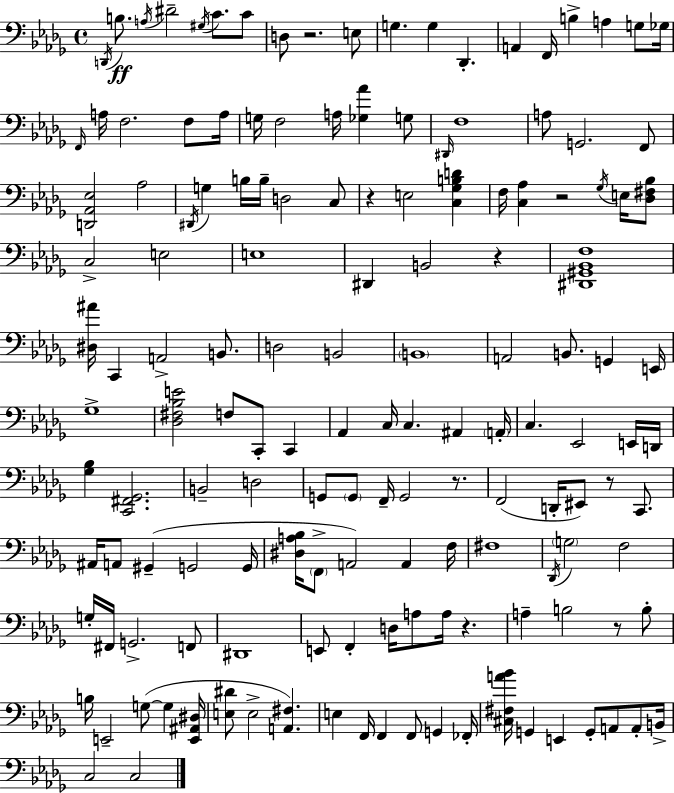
{D2/s} B3/e. {A3/s} D#4/h {G#3/s} C4/e. C4/e D3/e R/h. E3/e G3/q. G3/q Db2/q. A2/q F2/s B3/q A3/q G3/e Gb3/s {F2/s} A3/s F3/h. F3/e A3/s G3/s F3/h A3/s [Gb3,Ab4]/q G3/e {D#2/s} F3/w A3/e G2/h. F2/e [D2,Ab2,Eb3]/h Ab3/h {D#2/s} G3/q B3/s B3/s D3/h C3/e R/q E3/h [C3,Gb3,B3,D4]/q F3/s [C3,Ab3]/q R/h {Gb3/s} E3/s [Db3,F#3,Bb3]/e C3/h E3/h E3/w D#2/q B2/h R/q [D#2,G#2,Bb2,F3]/w [D#3,A#4]/s C2/q A2/h B2/e. D3/h B2/h B2/w A2/h B2/e. G2/q E2/s Gb3/w [Db3,F#3,Bb3,E4]/h F3/e C2/e C2/q Ab2/q C3/s C3/q. A#2/q A2/s C3/q. Eb2/h E2/s D2/s [Gb3,Bb3]/q [C2,F#2,Gb2]/h. B2/h D3/h G2/e G2/e F2/s G2/h R/e. F2/h D2/s E#2/e R/e C2/e. A#2/s A2/e G#2/q G2/h G2/s [D#3,A3,Bb3]/s F2/e A2/h A2/q F3/s F#3/w {Db2/s} G3/h F3/h G3/s F#2/s G2/h. F2/e D#2/w E2/e F2/q D3/s A3/e A3/s R/q. A3/q B3/h R/e B3/e B3/s E2/h G3/e G3/q [E2,A#2,D#3]/s [E3,D#4]/e E3/h [A2,F#3]/q. E3/q F2/s F2/q F2/e G2/q Fb2/s [C#3,F#3,A4,Bb4]/s G2/q E2/q G2/e A2/e A2/e B2/s C3/h C3/h